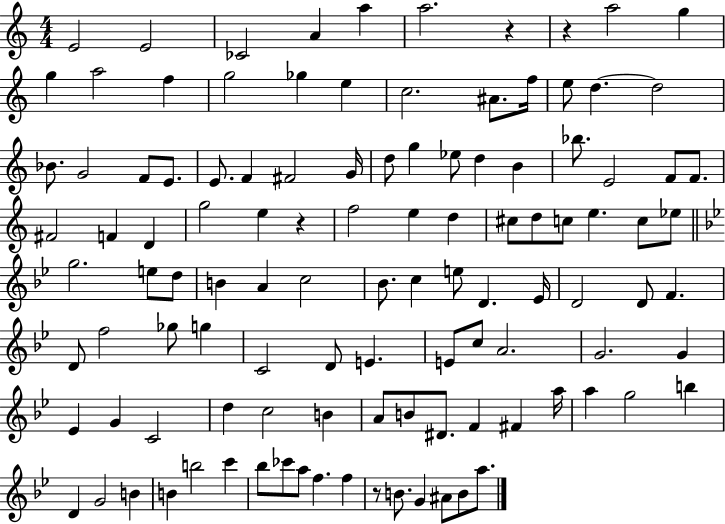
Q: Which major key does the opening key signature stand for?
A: C major